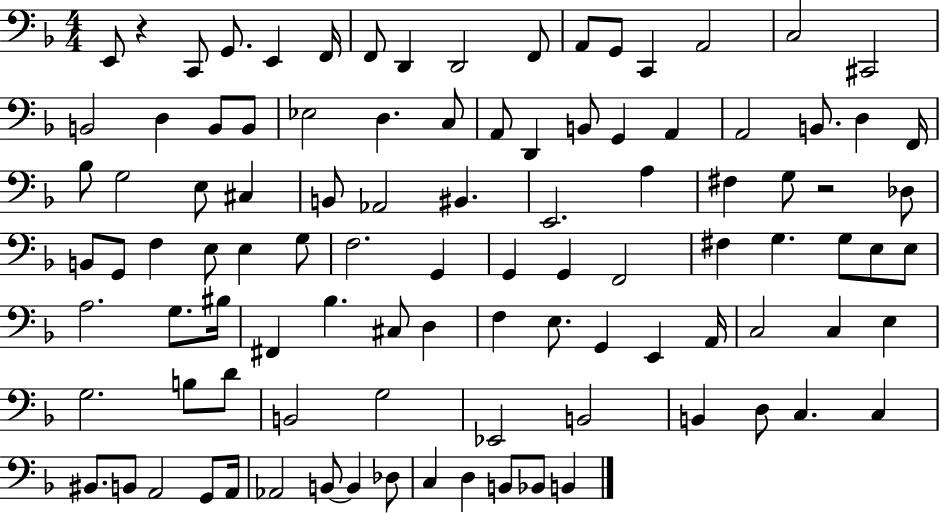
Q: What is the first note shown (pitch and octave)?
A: E2